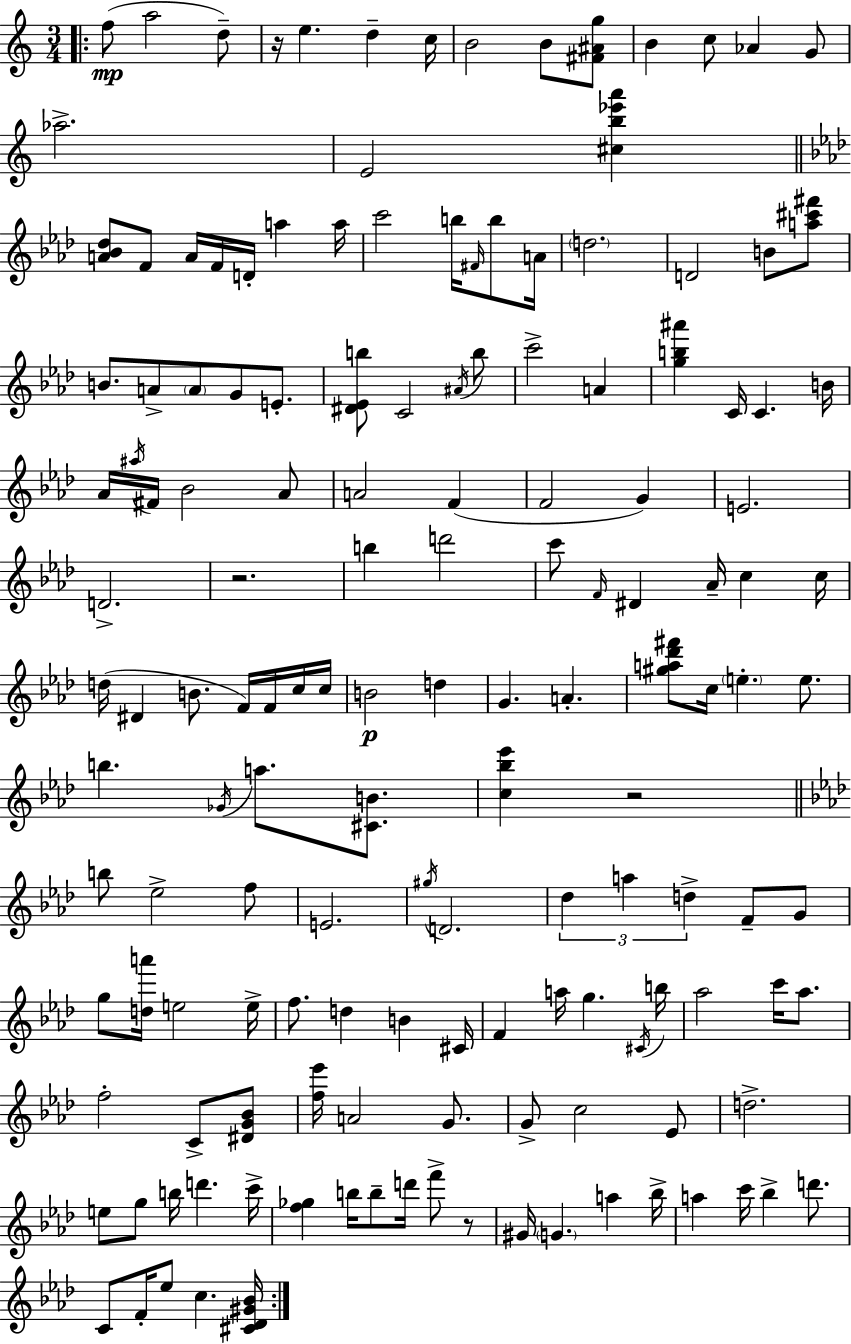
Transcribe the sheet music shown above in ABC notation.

X:1
T:
M:3/4
L:1/8
K:C
|: (!mp!f a4 !tenuto!d) | z/2 e3 !tenuto!d2 c/2 | B4 B [^F^Ag] | B2 c _A2 G |
!accent!_a6 | E4 [^cb_e'a']2 ||
K:Ab
[=ABd] F =A/2 F/2 .=D/2 =a2 =a/2 | c'4 =b/2 {^F/2} =b =A/2 | =d6 | =D4 =B [=a^c'^f'] |
=B3/2 !accent!=A =A G .=E3/2 | [^DE=b] C4 {/^A/2} =b | !accent!c'4 =A2 | [g=b^a']2 C/2 C3 =B/2 |
A/2 {/^a/2} ^F/2 B4 _A | =A4 (F2 | F4 G2) | =E6 |
!accent!=D6 | z6 | =b2 =d'4 | c' {F/2} ^D2 !tenuto!A/2 c2 c/2 |
(=d/2 ^D2 =B3/2 F/2) F/2 c/2 c/2 | !p!=B4 =d2 | G3 .=A3 | [^g=ad'^f'] c/2 .=e3 =e3/2 |
=b3 {/_G/2} =a3/2 [^C=B]3/2 | [cbe']2 z4 ||
K:Fm
=b !accent!e4 f | =E6 | {/^g/2} =D6 | (3d2 =a2 !accent!=d2 !tenuto!F G |
g [=d=a']/2 =e4 !accent!=e/2 | f3/2 =d2 =B2 ^C/2 | F2 =a/2 g3 {/^C/2} =b/2 | a4 c'/2 a3/2 |
.f4 !accent!C [^DGB] | [fe']/2 =A4 G3/2 | !accent!G c4 E | !accent!=d6 |
=e g =b/2 =d'3 !accent!c'/2 | [f_g]2 =b/2 !tenuto!=b =d'/2 !accent!f' z | ^G/2 =G3 =a2 !accent!b/2 | =a2 c'/2 !accent!b2 =d'3/2 |
C .F/2 e c3 [^CD^GB]/2 :|